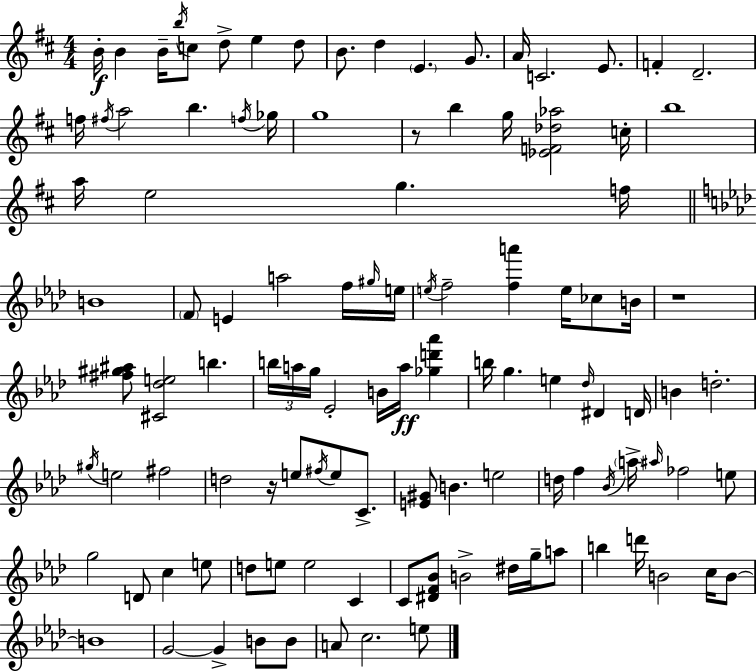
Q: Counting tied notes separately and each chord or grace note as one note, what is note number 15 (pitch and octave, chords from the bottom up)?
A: E4